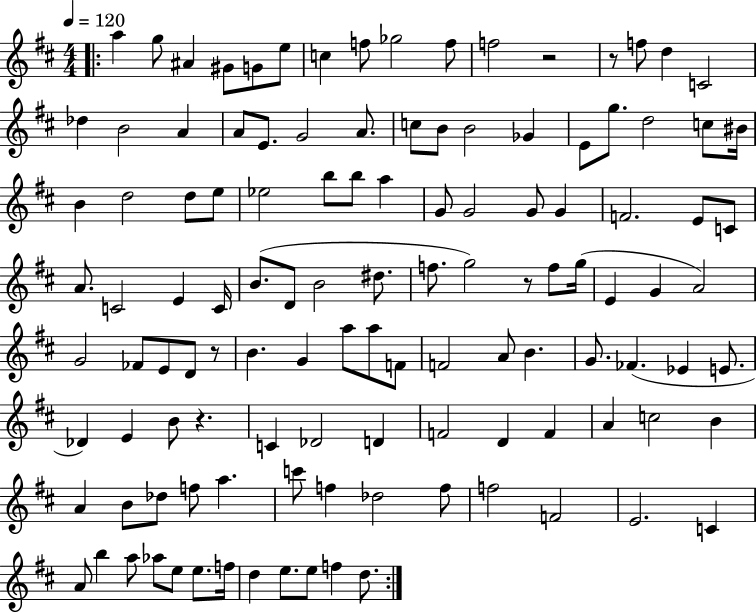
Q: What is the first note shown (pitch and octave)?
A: A5